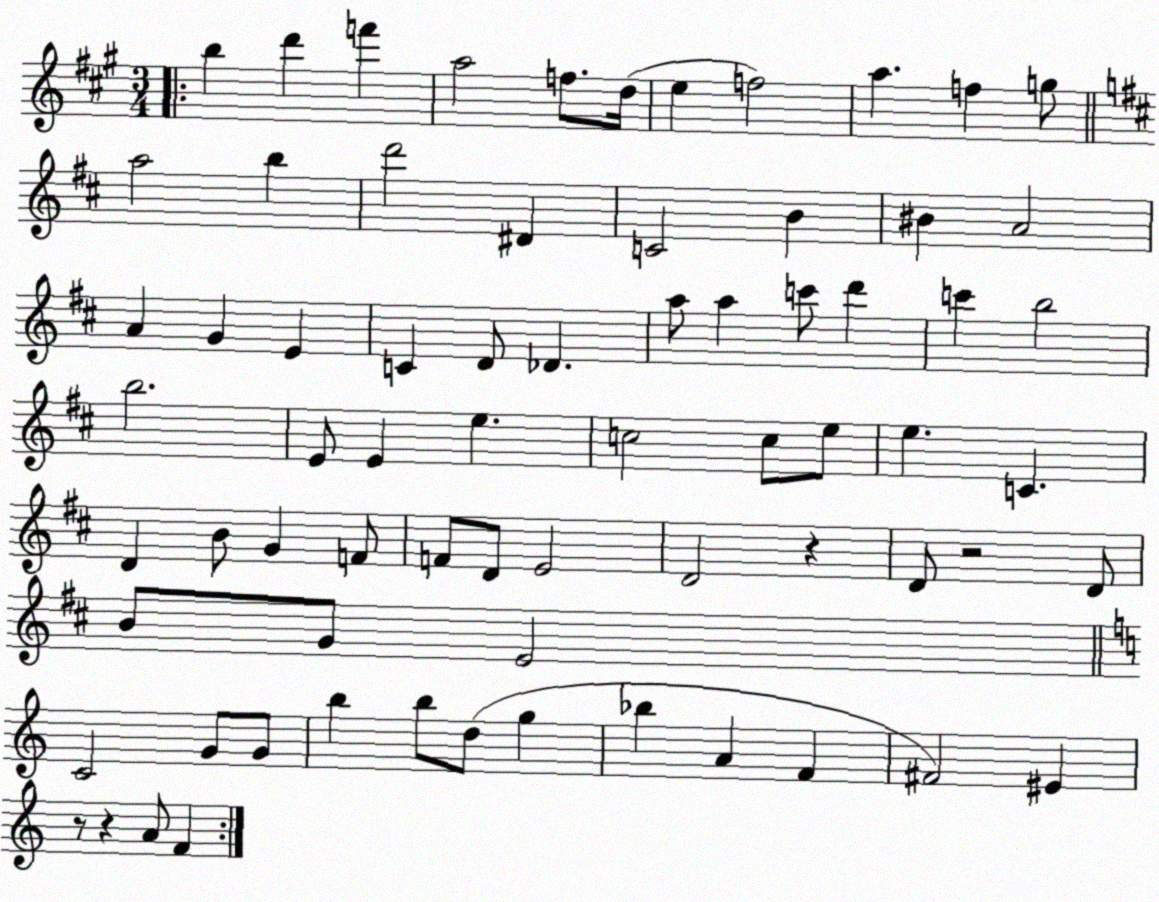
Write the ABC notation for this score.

X:1
T:
M:3/4
L:1/8
K:A
|: b2 d'2 =f'2 | a4 =f3/2 (d/2 | e2 =f4) | a3 =f2 =g ||
K:D
a4 b2 | d'4 ^D2 | =C4 B2 | ^B2 A4 |
A2 G2 E2 | =C2 D _D3 | a a2 =c' d'2 | =c'2 b4 |
b6 | E E2 e3 | =c4 =c e | e3 =C3 |
D2 B G2 =F | =F D E4 | D4 z2 | D z4 D |
B G E4 ||
K:Am
C4 G G | b2 b (d g2 | _b2 A2 F2 | ^F4) ^E2 |
z z2 A F2 :|